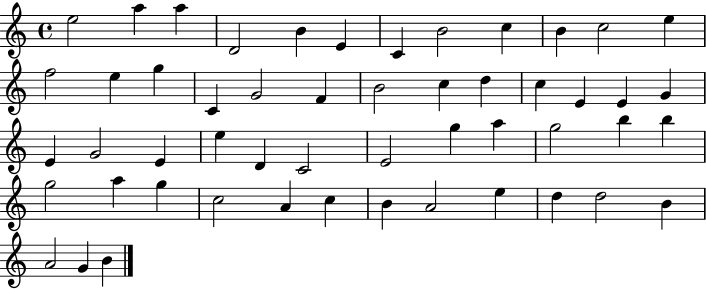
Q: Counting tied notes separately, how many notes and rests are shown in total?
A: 52